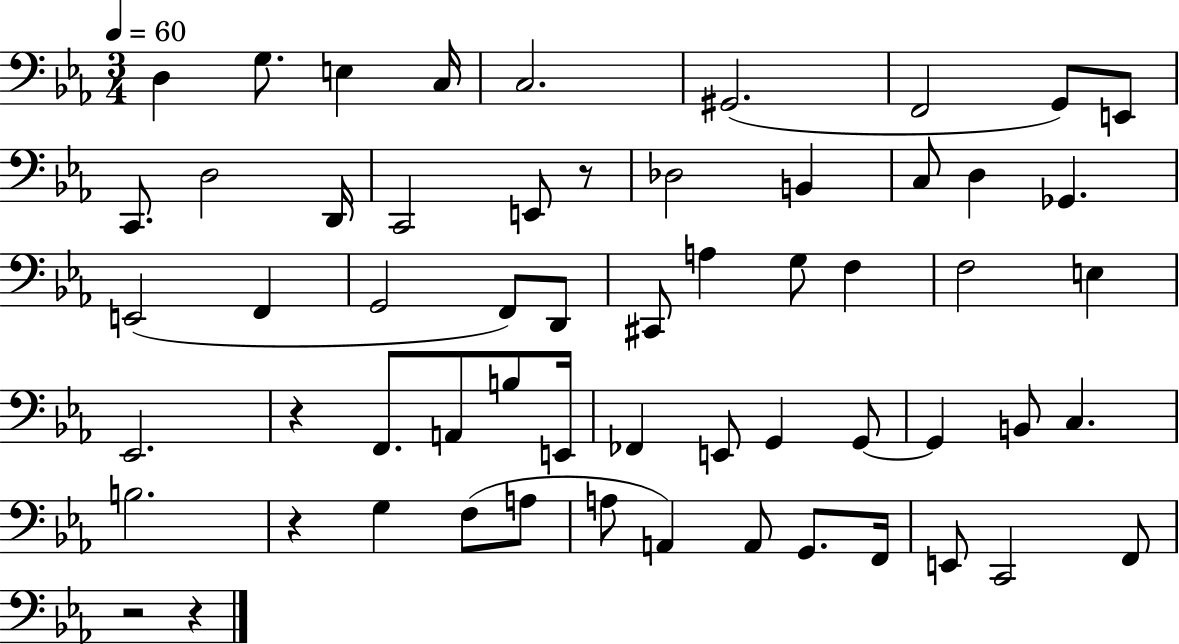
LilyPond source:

{
  \clef bass
  \numericTimeSignature
  \time 3/4
  \key ees \major
  \tempo 4 = 60
  d4 g8. e4 c16 | c2. | gis,2.( | f,2 g,8) e,8 | \break c,8. d2 d,16 | c,2 e,8 r8 | des2 b,4 | c8 d4 ges,4. | \break e,2( f,4 | g,2 f,8) d,8 | cis,8 a4 g8 f4 | f2 e4 | \break ees,2. | r4 f,8. a,8 b8 e,16 | fes,4 e,8 g,4 g,8~ | g,4 b,8 c4. | \break b2. | r4 g4 f8( a8 | a8 a,4) a,8 g,8. f,16 | e,8 c,2 f,8 | \break r2 r4 | \bar "|."
}